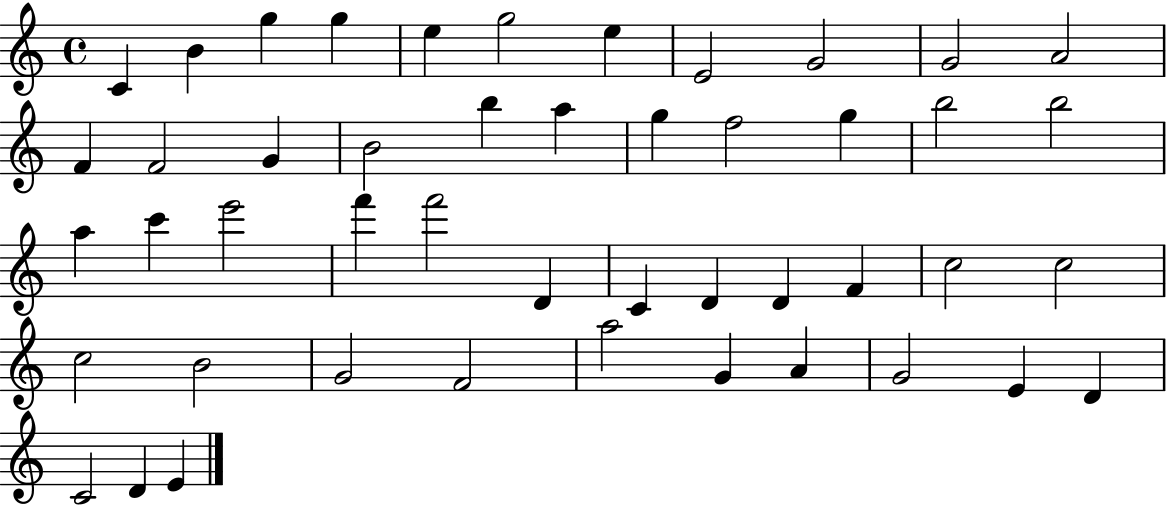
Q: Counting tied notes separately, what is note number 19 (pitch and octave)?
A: F5